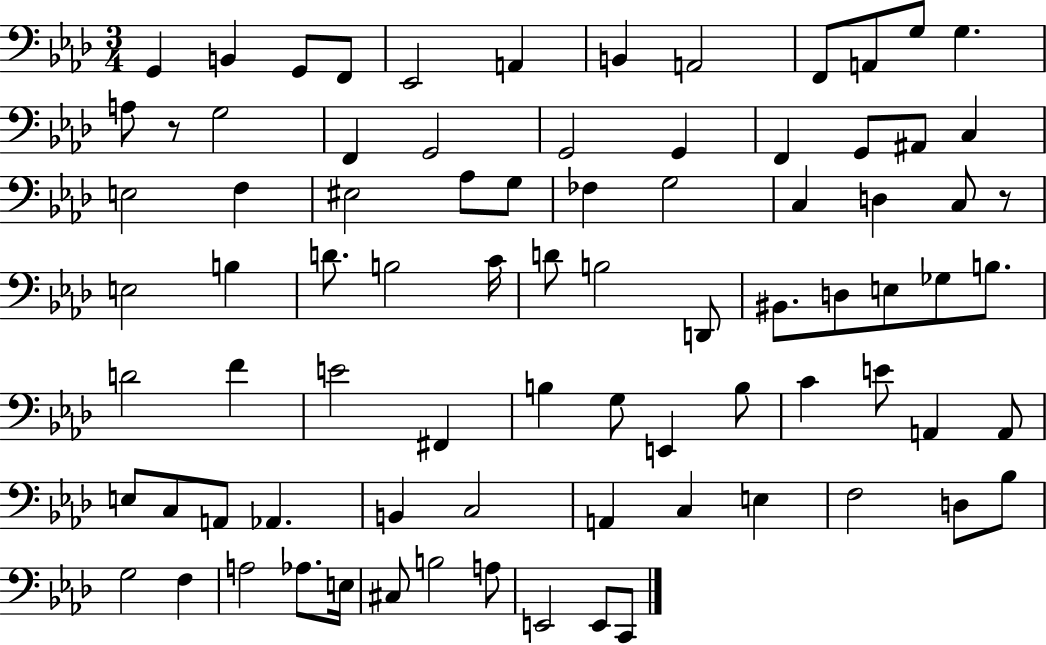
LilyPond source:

{
  \clef bass
  \numericTimeSignature
  \time 3/4
  \key aes \major
  g,4 b,4 g,8 f,8 | ees,2 a,4 | b,4 a,2 | f,8 a,8 g8 g4. | \break a8 r8 g2 | f,4 g,2 | g,2 g,4 | f,4 g,8 ais,8 c4 | \break e2 f4 | eis2 aes8 g8 | fes4 g2 | c4 d4 c8 r8 | \break e2 b4 | d'8. b2 c'16 | d'8 b2 d,8 | bis,8. d8 e8 ges8 b8. | \break d'2 f'4 | e'2 fis,4 | b4 g8 e,4 b8 | c'4 e'8 a,4 a,8 | \break e8 c8 a,8 aes,4. | b,4 c2 | a,4 c4 e4 | f2 d8 bes8 | \break g2 f4 | a2 aes8. e16 | cis8 b2 a8 | e,2 e,8 c,8 | \break \bar "|."
}